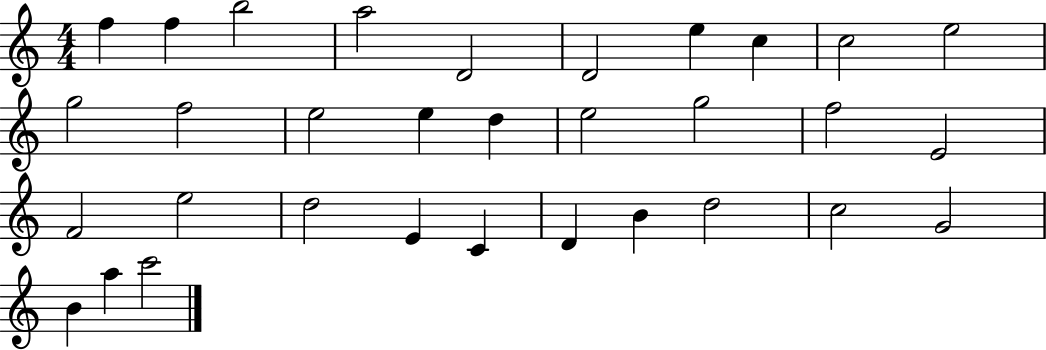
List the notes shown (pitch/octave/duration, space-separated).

F5/q F5/q B5/h A5/h D4/h D4/h E5/q C5/q C5/h E5/h G5/h F5/h E5/h E5/q D5/q E5/h G5/h F5/h E4/h F4/h E5/h D5/h E4/q C4/q D4/q B4/q D5/h C5/h G4/h B4/q A5/q C6/h